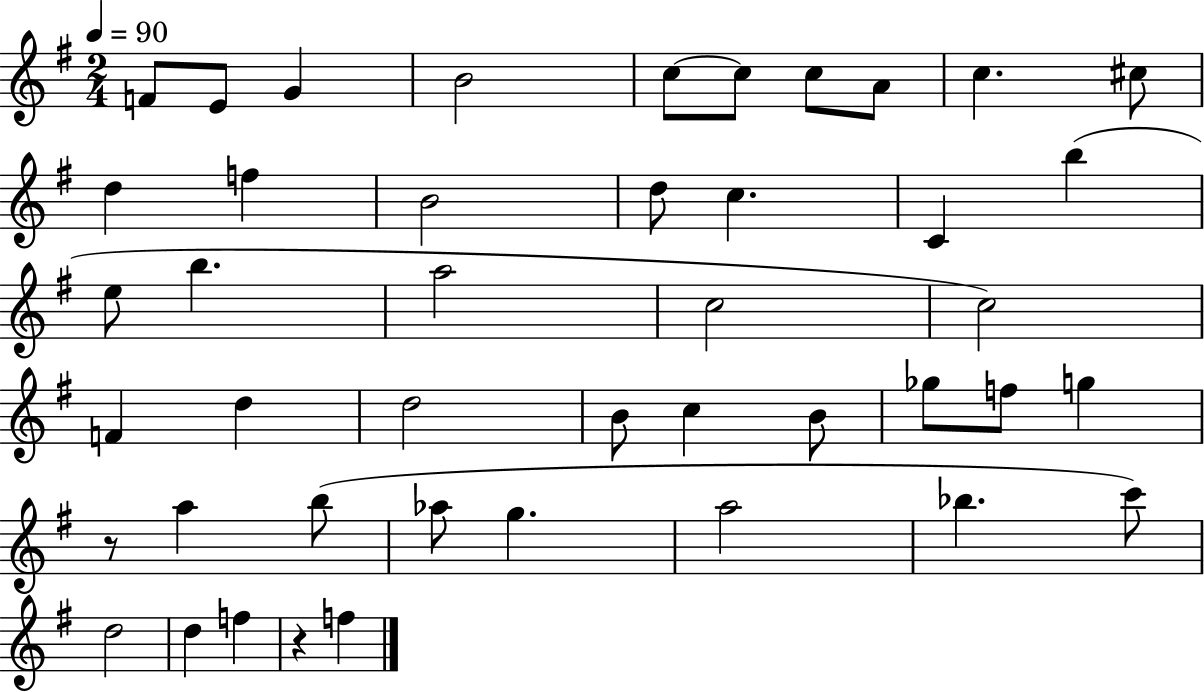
{
  \clef treble
  \numericTimeSignature
  \time 2/4
  \key g \major
  \tempo 4 = 90
  f'8 e'8 g'4 | b'2 | c''8~ c''8 c''8 a'8 | c''4. cis''8 | \break d''4 f''4 | b'2 | d''8 c''4. | c'4 b''4( | \break e''8 b''4. | a''2 | c''2 | c''2) | \break f'4 d''4 | d''2 | b'8 c''4 b'8 | ges''8 f''8 g''4 | \break r8 a''4 b''8( | aes''8 g''4. | a''2 | bes''4. c'''8) | \break d''2 | d''4 f''4 | r4 f''4 | \bar "|."
}